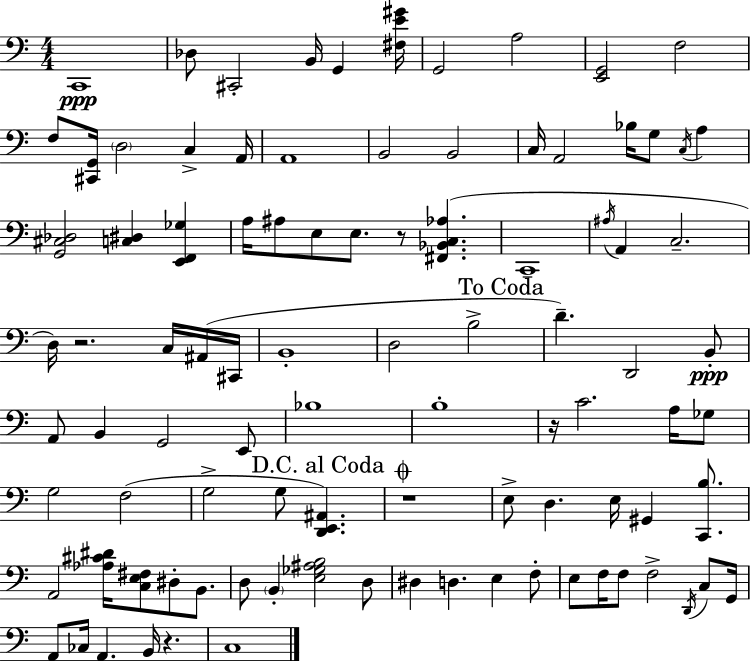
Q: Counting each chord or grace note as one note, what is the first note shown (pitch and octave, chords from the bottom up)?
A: C2